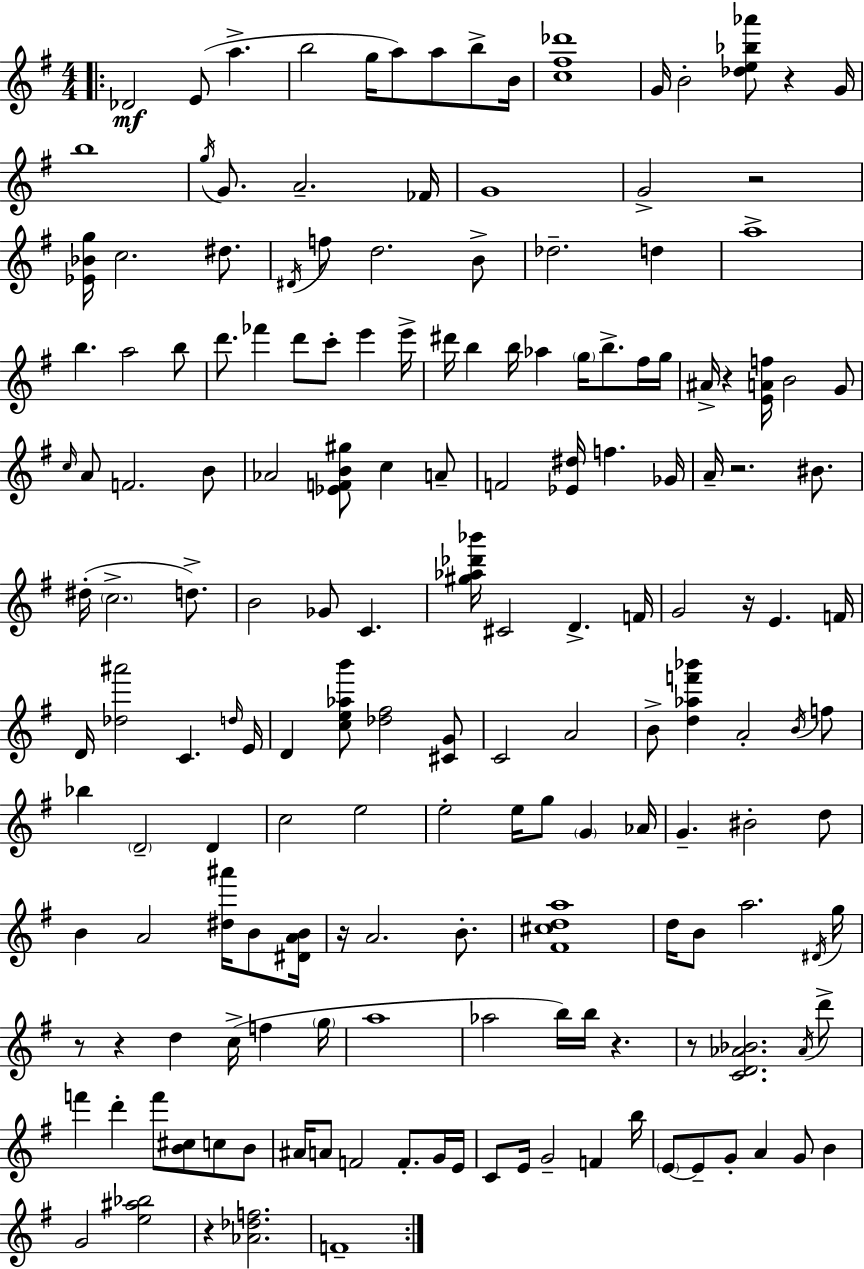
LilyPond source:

{
  \clef treble
  \numericTimeSignature
  \time 4/4
  \key g \major
  \repeat volta 2 { \bar ".|:" des'2\mf e'8( a''4.-> | b''2 g''16 a''8) a''8 b''8-> b'16 | <c'' fis'' des'''>1 | g'16 b'2-. <des'' e'' bes'' aes'''>8 r4 g'16 | \break b''1 | \acciaccatura { g''16 } g'8. a'2.-- fes'16 | g'1 | g'2-> r2 | \break <ees' bes' g''>16 c''2. dis''8. | \acciaccatura { dis'16 } f''8 d''2. b'8-> | des''2.-- d''4 | a''1-> | \break b''4. a''2 b''8 | d'''8. fes'''4 d'''8 c'''8-. e'''4 e'''16-> | dis'''16 b''4 b''16 aes''4 \parenthesize g''16 b''8.-> fis''16 g''16 | ais'16-> r4 <e' a' f''>16 b'2 g'8 | \break \grace { c''16 } a'8 f'2. b'8 | aes'2 <ees' f' b' gis''>8 c''4 a'8-- | f'2 <ees' dis''>16 f''4. ges'16 | a'16-- r2. bis'8. | \break dis''16-.( \parenthesize c''2.-> d''8.->) | b'2 ges'8 c'4. | <gis'' aes'' des''' bes'''>16 cis'2 d'4.-> f'16 | g'2 r16 e'4. f'16 | \break d'16 <des'' ais'''>2 c'4. \grace { d''16 } e'16 | d'4 <c'' e'' aes'' b'''>8 <des'' fis''>2 <cis' g'>8 | c'2 a'2 | b'8-> <d'' aes'' f''' bes'''>4 a'2-. \acciaccatura { b'16 } f''8 | \break bes''4 \parenthesize d'2-- d'4 | c''2 e''2 | e''2-. e''16 g''8 \parenthesize g'4 aes'16 | g'4.-- bis'2-. d''8 | \break b'4 a'2 <dis'' ais'''>16 b'8 <dis' a' b'>16 | r16 a'2. b'8.-. | <fis' cis'' d'' a''>1 | d''16 b'8 a''2. \acciaccatura { dis'16 } g''16 | \break r8 r4 d''4 c''16->( f''4 \parenthesize g''16 | a''1 | aes''2 b''16) b''16 r4. | r8 <c' d' aes' bes'>2. \acciaccatura { aes'16 } d'''8-> | \break f'''4 d'''4-. f'''8 <b' cis''>8 c''8 b'8 | ais'16 a'8 f'2 f'8.-. g'16 e'16 | c'8 e'16 g'2-- f'4 b''16 | \parenthesize e'8~ e'8-- g'8-. a'4 g'8 b'4 | \break g'2 <e'' ais'' bes''>2 | r4 <aes' des'' f''>2. | f'1-- | }
}